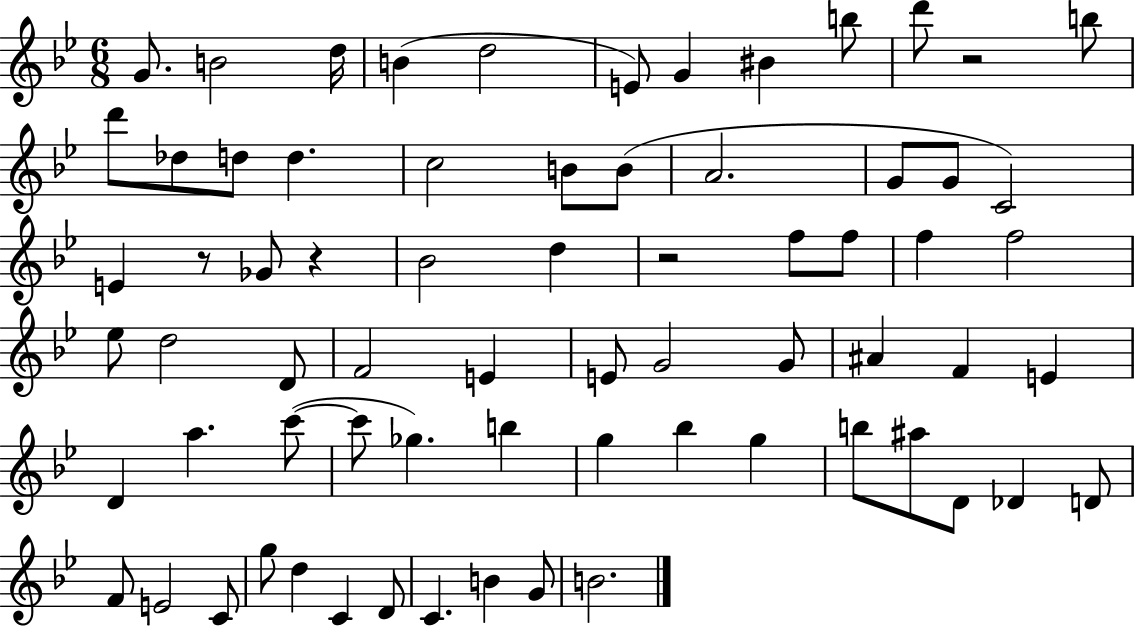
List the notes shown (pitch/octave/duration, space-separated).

G4/e. B4/h D5/s B4/q D5/h E4/e G4/q B#4/q B5/e D6/e R/h B5/e D6/e Db5/e D5/e D5/q. C5/h B4/e B4/e A4/h. G4/e G4/e C4/h E4/q R/e Gb4/e R/q Bb4/h D5/q R/h F5/e F5/e F5/q F5/h Eb5/e D5/h D4/e F4/h E4/q E4/e G4/h G4/e A#4/q F4/q E4/q D4/q A5/q. C6/e C6/e Gb5/q. B5/q G5/q Bb5/q G5/q B5/e A#5/e D4/e Db4/q D4/e F4/e E4/h C4/e G5/e D5/q C4/q D4/e C4/q. B4/q G4/e B4/h.